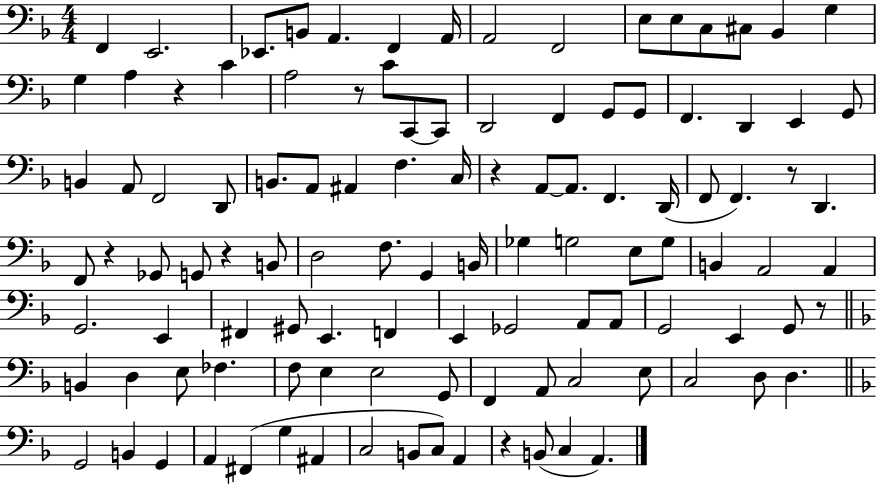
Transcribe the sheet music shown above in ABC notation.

X:1
T:
M:4/4
L:1/8
K:F clef=bass
F,,2 E,,6 | _E,,3/2 =B,, A,,3 F,,2 A,,/2 | A,,4 F,,4 | E, E, C, ^C, B,,2 G,2 |
G,2 A,2 z2 C2 | A,4 z C C,,- C,, | D,,4 F,,2 G,, G,, | F,,3 D,,2 E,,2 G,, |
=B,,2 A,, F,,4 D,, | =B,,3/2 A,, ^A,,2 F,3 C,/2 | z2 A,,- A,,3/2 F,,3 (D,,/2 | F,, F,,3) z D,,3 |
F,, z2 _G,, =G,, z2 =B,, | D,4 F,3/2 G,,2 =B,,/2 | _G,2 =G,4 E, =G, | =B,,2 A,,4 A,,2 |
G,,6 E,,2 | ^F,,2 ^G,, E,,3 =F,,2 | E,,2 _G,,4 A,, A,, | G,,4 E,,2 G,, z ||
K:F clef=bass
=B,,2 D,2 E, _F,3 | F, E,2 E,4 G,, | F,,2 A,, C,4 E, | C,4 D, D,3 ||
K:Dm clef=bass
G,,4 =B,,2 G,,2 | A,,2 (^F,,2 G,2 ^A,,2 | C,4 =B,, C,) A,,2 | z2 (=B,, C,2 A,,3) |]